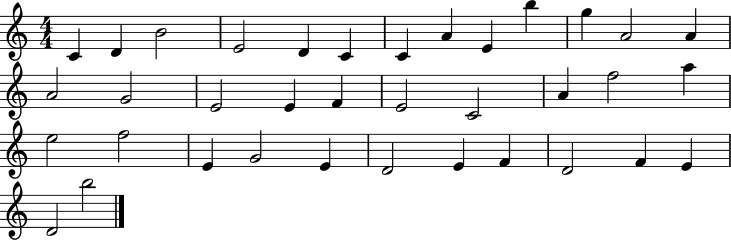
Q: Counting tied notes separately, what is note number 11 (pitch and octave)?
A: G5